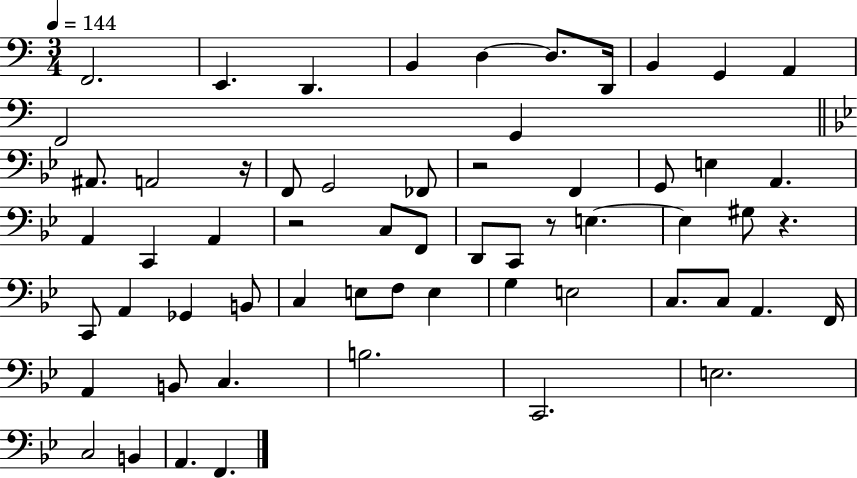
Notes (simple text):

F2/h. E2/q. D2/q. B2/q D3/q D3/e. D2/s B2/q G2/q A2/q F2/h G2/q A#2/e. A2/h R/s F2/e G2/h Fb2/e R/h F2/q G2/e E3/q A2/q. A2/q C2/q A2/q R/h C3/e F2/e D2/e C2/e R/e E3/q. E3/q G#3/e R/q. C2/e A2/q Gb2/q B2/e C3/q E3/e F3/e E3/q G3/q E3/h C3/e. C3/e A2/q. F2/s A2/q B2/e C3/q. B3/h. C2/h. E3/h. C3/h B2/q A2/q. F2/q.